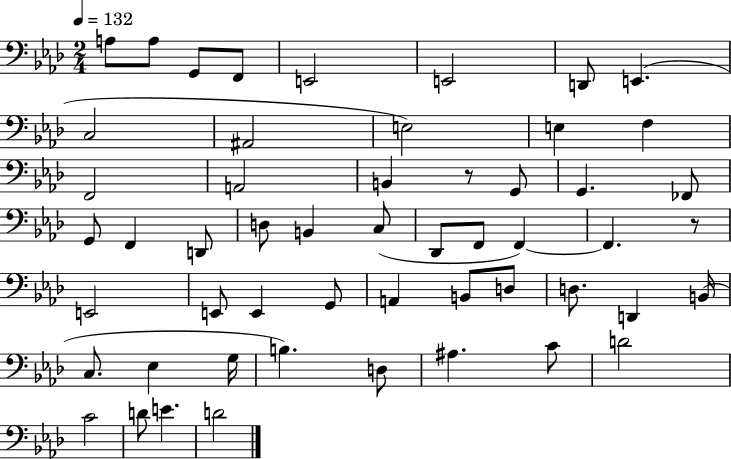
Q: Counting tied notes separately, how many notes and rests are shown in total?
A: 53